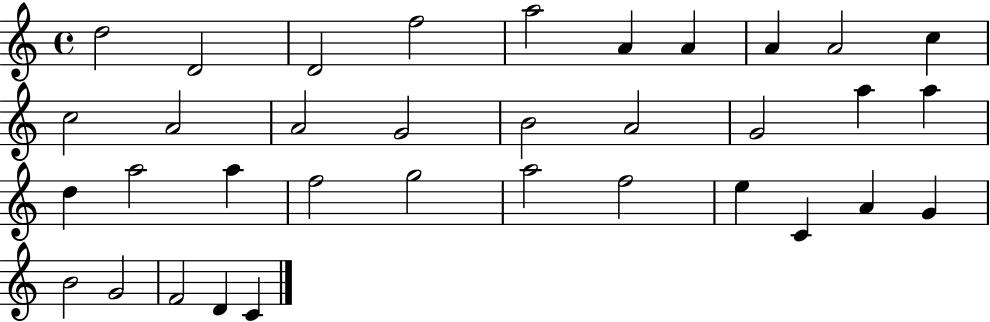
D5/h D4/h D4/h F5/h A5/h A4/q A4/q A4/q A4/h C5/q C5/h A4/h A4/h G4/h B4/h A4/h G4/h A5/q A5/q D5/q A5/h A5/q F5/h G5/h A5/h F5/h E5/q C4/q A4/q G4/q B4/h G4/h F4/h D4/q C4/q